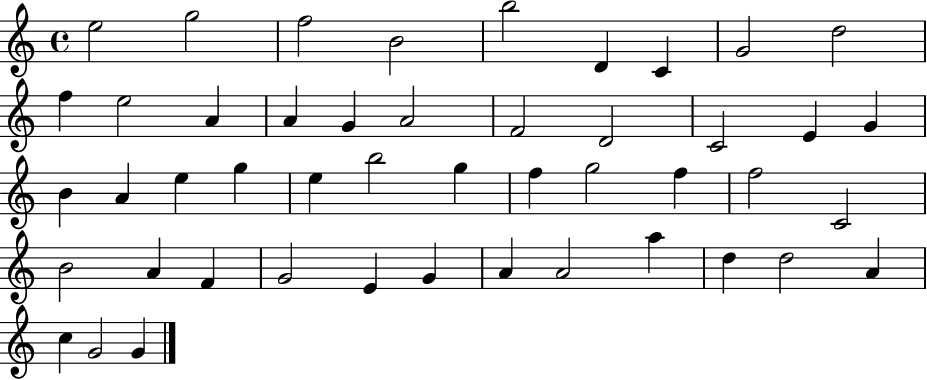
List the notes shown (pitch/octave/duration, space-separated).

E5/h G5/h F5/h B4/h B5/h D4/q C4/q G4/h D5/h F5/q E5/h A4/q A4/q G4/q A4/h F4/h D4/h C4/h E4/q G4/q B4/q A4/q E5/q G5/q E5/q B5/h G5/q F5/q G5/h F5/q F5/h C4/h B4/h A4/q F4/q G4/h E4/q G4/q A4/q A4/h A5/q D5/q D5/h A4/q C5/q G4/h G4/q